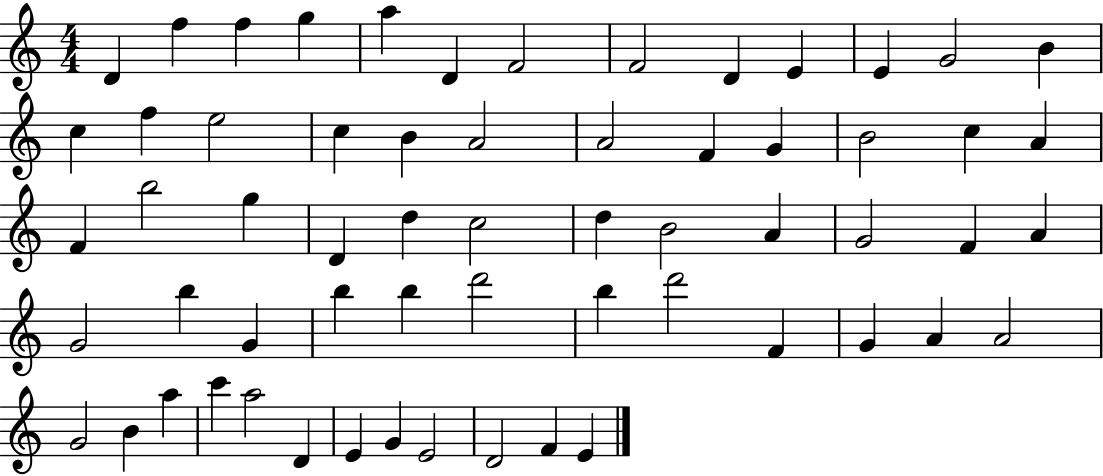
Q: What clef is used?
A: treble